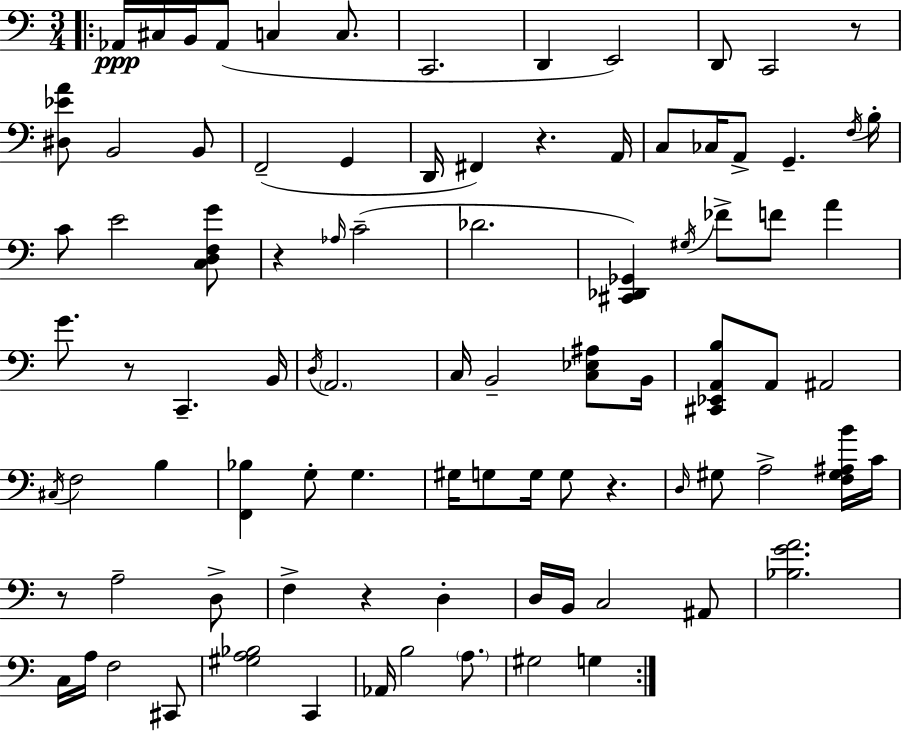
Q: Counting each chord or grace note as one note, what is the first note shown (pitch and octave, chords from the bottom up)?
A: Ab2